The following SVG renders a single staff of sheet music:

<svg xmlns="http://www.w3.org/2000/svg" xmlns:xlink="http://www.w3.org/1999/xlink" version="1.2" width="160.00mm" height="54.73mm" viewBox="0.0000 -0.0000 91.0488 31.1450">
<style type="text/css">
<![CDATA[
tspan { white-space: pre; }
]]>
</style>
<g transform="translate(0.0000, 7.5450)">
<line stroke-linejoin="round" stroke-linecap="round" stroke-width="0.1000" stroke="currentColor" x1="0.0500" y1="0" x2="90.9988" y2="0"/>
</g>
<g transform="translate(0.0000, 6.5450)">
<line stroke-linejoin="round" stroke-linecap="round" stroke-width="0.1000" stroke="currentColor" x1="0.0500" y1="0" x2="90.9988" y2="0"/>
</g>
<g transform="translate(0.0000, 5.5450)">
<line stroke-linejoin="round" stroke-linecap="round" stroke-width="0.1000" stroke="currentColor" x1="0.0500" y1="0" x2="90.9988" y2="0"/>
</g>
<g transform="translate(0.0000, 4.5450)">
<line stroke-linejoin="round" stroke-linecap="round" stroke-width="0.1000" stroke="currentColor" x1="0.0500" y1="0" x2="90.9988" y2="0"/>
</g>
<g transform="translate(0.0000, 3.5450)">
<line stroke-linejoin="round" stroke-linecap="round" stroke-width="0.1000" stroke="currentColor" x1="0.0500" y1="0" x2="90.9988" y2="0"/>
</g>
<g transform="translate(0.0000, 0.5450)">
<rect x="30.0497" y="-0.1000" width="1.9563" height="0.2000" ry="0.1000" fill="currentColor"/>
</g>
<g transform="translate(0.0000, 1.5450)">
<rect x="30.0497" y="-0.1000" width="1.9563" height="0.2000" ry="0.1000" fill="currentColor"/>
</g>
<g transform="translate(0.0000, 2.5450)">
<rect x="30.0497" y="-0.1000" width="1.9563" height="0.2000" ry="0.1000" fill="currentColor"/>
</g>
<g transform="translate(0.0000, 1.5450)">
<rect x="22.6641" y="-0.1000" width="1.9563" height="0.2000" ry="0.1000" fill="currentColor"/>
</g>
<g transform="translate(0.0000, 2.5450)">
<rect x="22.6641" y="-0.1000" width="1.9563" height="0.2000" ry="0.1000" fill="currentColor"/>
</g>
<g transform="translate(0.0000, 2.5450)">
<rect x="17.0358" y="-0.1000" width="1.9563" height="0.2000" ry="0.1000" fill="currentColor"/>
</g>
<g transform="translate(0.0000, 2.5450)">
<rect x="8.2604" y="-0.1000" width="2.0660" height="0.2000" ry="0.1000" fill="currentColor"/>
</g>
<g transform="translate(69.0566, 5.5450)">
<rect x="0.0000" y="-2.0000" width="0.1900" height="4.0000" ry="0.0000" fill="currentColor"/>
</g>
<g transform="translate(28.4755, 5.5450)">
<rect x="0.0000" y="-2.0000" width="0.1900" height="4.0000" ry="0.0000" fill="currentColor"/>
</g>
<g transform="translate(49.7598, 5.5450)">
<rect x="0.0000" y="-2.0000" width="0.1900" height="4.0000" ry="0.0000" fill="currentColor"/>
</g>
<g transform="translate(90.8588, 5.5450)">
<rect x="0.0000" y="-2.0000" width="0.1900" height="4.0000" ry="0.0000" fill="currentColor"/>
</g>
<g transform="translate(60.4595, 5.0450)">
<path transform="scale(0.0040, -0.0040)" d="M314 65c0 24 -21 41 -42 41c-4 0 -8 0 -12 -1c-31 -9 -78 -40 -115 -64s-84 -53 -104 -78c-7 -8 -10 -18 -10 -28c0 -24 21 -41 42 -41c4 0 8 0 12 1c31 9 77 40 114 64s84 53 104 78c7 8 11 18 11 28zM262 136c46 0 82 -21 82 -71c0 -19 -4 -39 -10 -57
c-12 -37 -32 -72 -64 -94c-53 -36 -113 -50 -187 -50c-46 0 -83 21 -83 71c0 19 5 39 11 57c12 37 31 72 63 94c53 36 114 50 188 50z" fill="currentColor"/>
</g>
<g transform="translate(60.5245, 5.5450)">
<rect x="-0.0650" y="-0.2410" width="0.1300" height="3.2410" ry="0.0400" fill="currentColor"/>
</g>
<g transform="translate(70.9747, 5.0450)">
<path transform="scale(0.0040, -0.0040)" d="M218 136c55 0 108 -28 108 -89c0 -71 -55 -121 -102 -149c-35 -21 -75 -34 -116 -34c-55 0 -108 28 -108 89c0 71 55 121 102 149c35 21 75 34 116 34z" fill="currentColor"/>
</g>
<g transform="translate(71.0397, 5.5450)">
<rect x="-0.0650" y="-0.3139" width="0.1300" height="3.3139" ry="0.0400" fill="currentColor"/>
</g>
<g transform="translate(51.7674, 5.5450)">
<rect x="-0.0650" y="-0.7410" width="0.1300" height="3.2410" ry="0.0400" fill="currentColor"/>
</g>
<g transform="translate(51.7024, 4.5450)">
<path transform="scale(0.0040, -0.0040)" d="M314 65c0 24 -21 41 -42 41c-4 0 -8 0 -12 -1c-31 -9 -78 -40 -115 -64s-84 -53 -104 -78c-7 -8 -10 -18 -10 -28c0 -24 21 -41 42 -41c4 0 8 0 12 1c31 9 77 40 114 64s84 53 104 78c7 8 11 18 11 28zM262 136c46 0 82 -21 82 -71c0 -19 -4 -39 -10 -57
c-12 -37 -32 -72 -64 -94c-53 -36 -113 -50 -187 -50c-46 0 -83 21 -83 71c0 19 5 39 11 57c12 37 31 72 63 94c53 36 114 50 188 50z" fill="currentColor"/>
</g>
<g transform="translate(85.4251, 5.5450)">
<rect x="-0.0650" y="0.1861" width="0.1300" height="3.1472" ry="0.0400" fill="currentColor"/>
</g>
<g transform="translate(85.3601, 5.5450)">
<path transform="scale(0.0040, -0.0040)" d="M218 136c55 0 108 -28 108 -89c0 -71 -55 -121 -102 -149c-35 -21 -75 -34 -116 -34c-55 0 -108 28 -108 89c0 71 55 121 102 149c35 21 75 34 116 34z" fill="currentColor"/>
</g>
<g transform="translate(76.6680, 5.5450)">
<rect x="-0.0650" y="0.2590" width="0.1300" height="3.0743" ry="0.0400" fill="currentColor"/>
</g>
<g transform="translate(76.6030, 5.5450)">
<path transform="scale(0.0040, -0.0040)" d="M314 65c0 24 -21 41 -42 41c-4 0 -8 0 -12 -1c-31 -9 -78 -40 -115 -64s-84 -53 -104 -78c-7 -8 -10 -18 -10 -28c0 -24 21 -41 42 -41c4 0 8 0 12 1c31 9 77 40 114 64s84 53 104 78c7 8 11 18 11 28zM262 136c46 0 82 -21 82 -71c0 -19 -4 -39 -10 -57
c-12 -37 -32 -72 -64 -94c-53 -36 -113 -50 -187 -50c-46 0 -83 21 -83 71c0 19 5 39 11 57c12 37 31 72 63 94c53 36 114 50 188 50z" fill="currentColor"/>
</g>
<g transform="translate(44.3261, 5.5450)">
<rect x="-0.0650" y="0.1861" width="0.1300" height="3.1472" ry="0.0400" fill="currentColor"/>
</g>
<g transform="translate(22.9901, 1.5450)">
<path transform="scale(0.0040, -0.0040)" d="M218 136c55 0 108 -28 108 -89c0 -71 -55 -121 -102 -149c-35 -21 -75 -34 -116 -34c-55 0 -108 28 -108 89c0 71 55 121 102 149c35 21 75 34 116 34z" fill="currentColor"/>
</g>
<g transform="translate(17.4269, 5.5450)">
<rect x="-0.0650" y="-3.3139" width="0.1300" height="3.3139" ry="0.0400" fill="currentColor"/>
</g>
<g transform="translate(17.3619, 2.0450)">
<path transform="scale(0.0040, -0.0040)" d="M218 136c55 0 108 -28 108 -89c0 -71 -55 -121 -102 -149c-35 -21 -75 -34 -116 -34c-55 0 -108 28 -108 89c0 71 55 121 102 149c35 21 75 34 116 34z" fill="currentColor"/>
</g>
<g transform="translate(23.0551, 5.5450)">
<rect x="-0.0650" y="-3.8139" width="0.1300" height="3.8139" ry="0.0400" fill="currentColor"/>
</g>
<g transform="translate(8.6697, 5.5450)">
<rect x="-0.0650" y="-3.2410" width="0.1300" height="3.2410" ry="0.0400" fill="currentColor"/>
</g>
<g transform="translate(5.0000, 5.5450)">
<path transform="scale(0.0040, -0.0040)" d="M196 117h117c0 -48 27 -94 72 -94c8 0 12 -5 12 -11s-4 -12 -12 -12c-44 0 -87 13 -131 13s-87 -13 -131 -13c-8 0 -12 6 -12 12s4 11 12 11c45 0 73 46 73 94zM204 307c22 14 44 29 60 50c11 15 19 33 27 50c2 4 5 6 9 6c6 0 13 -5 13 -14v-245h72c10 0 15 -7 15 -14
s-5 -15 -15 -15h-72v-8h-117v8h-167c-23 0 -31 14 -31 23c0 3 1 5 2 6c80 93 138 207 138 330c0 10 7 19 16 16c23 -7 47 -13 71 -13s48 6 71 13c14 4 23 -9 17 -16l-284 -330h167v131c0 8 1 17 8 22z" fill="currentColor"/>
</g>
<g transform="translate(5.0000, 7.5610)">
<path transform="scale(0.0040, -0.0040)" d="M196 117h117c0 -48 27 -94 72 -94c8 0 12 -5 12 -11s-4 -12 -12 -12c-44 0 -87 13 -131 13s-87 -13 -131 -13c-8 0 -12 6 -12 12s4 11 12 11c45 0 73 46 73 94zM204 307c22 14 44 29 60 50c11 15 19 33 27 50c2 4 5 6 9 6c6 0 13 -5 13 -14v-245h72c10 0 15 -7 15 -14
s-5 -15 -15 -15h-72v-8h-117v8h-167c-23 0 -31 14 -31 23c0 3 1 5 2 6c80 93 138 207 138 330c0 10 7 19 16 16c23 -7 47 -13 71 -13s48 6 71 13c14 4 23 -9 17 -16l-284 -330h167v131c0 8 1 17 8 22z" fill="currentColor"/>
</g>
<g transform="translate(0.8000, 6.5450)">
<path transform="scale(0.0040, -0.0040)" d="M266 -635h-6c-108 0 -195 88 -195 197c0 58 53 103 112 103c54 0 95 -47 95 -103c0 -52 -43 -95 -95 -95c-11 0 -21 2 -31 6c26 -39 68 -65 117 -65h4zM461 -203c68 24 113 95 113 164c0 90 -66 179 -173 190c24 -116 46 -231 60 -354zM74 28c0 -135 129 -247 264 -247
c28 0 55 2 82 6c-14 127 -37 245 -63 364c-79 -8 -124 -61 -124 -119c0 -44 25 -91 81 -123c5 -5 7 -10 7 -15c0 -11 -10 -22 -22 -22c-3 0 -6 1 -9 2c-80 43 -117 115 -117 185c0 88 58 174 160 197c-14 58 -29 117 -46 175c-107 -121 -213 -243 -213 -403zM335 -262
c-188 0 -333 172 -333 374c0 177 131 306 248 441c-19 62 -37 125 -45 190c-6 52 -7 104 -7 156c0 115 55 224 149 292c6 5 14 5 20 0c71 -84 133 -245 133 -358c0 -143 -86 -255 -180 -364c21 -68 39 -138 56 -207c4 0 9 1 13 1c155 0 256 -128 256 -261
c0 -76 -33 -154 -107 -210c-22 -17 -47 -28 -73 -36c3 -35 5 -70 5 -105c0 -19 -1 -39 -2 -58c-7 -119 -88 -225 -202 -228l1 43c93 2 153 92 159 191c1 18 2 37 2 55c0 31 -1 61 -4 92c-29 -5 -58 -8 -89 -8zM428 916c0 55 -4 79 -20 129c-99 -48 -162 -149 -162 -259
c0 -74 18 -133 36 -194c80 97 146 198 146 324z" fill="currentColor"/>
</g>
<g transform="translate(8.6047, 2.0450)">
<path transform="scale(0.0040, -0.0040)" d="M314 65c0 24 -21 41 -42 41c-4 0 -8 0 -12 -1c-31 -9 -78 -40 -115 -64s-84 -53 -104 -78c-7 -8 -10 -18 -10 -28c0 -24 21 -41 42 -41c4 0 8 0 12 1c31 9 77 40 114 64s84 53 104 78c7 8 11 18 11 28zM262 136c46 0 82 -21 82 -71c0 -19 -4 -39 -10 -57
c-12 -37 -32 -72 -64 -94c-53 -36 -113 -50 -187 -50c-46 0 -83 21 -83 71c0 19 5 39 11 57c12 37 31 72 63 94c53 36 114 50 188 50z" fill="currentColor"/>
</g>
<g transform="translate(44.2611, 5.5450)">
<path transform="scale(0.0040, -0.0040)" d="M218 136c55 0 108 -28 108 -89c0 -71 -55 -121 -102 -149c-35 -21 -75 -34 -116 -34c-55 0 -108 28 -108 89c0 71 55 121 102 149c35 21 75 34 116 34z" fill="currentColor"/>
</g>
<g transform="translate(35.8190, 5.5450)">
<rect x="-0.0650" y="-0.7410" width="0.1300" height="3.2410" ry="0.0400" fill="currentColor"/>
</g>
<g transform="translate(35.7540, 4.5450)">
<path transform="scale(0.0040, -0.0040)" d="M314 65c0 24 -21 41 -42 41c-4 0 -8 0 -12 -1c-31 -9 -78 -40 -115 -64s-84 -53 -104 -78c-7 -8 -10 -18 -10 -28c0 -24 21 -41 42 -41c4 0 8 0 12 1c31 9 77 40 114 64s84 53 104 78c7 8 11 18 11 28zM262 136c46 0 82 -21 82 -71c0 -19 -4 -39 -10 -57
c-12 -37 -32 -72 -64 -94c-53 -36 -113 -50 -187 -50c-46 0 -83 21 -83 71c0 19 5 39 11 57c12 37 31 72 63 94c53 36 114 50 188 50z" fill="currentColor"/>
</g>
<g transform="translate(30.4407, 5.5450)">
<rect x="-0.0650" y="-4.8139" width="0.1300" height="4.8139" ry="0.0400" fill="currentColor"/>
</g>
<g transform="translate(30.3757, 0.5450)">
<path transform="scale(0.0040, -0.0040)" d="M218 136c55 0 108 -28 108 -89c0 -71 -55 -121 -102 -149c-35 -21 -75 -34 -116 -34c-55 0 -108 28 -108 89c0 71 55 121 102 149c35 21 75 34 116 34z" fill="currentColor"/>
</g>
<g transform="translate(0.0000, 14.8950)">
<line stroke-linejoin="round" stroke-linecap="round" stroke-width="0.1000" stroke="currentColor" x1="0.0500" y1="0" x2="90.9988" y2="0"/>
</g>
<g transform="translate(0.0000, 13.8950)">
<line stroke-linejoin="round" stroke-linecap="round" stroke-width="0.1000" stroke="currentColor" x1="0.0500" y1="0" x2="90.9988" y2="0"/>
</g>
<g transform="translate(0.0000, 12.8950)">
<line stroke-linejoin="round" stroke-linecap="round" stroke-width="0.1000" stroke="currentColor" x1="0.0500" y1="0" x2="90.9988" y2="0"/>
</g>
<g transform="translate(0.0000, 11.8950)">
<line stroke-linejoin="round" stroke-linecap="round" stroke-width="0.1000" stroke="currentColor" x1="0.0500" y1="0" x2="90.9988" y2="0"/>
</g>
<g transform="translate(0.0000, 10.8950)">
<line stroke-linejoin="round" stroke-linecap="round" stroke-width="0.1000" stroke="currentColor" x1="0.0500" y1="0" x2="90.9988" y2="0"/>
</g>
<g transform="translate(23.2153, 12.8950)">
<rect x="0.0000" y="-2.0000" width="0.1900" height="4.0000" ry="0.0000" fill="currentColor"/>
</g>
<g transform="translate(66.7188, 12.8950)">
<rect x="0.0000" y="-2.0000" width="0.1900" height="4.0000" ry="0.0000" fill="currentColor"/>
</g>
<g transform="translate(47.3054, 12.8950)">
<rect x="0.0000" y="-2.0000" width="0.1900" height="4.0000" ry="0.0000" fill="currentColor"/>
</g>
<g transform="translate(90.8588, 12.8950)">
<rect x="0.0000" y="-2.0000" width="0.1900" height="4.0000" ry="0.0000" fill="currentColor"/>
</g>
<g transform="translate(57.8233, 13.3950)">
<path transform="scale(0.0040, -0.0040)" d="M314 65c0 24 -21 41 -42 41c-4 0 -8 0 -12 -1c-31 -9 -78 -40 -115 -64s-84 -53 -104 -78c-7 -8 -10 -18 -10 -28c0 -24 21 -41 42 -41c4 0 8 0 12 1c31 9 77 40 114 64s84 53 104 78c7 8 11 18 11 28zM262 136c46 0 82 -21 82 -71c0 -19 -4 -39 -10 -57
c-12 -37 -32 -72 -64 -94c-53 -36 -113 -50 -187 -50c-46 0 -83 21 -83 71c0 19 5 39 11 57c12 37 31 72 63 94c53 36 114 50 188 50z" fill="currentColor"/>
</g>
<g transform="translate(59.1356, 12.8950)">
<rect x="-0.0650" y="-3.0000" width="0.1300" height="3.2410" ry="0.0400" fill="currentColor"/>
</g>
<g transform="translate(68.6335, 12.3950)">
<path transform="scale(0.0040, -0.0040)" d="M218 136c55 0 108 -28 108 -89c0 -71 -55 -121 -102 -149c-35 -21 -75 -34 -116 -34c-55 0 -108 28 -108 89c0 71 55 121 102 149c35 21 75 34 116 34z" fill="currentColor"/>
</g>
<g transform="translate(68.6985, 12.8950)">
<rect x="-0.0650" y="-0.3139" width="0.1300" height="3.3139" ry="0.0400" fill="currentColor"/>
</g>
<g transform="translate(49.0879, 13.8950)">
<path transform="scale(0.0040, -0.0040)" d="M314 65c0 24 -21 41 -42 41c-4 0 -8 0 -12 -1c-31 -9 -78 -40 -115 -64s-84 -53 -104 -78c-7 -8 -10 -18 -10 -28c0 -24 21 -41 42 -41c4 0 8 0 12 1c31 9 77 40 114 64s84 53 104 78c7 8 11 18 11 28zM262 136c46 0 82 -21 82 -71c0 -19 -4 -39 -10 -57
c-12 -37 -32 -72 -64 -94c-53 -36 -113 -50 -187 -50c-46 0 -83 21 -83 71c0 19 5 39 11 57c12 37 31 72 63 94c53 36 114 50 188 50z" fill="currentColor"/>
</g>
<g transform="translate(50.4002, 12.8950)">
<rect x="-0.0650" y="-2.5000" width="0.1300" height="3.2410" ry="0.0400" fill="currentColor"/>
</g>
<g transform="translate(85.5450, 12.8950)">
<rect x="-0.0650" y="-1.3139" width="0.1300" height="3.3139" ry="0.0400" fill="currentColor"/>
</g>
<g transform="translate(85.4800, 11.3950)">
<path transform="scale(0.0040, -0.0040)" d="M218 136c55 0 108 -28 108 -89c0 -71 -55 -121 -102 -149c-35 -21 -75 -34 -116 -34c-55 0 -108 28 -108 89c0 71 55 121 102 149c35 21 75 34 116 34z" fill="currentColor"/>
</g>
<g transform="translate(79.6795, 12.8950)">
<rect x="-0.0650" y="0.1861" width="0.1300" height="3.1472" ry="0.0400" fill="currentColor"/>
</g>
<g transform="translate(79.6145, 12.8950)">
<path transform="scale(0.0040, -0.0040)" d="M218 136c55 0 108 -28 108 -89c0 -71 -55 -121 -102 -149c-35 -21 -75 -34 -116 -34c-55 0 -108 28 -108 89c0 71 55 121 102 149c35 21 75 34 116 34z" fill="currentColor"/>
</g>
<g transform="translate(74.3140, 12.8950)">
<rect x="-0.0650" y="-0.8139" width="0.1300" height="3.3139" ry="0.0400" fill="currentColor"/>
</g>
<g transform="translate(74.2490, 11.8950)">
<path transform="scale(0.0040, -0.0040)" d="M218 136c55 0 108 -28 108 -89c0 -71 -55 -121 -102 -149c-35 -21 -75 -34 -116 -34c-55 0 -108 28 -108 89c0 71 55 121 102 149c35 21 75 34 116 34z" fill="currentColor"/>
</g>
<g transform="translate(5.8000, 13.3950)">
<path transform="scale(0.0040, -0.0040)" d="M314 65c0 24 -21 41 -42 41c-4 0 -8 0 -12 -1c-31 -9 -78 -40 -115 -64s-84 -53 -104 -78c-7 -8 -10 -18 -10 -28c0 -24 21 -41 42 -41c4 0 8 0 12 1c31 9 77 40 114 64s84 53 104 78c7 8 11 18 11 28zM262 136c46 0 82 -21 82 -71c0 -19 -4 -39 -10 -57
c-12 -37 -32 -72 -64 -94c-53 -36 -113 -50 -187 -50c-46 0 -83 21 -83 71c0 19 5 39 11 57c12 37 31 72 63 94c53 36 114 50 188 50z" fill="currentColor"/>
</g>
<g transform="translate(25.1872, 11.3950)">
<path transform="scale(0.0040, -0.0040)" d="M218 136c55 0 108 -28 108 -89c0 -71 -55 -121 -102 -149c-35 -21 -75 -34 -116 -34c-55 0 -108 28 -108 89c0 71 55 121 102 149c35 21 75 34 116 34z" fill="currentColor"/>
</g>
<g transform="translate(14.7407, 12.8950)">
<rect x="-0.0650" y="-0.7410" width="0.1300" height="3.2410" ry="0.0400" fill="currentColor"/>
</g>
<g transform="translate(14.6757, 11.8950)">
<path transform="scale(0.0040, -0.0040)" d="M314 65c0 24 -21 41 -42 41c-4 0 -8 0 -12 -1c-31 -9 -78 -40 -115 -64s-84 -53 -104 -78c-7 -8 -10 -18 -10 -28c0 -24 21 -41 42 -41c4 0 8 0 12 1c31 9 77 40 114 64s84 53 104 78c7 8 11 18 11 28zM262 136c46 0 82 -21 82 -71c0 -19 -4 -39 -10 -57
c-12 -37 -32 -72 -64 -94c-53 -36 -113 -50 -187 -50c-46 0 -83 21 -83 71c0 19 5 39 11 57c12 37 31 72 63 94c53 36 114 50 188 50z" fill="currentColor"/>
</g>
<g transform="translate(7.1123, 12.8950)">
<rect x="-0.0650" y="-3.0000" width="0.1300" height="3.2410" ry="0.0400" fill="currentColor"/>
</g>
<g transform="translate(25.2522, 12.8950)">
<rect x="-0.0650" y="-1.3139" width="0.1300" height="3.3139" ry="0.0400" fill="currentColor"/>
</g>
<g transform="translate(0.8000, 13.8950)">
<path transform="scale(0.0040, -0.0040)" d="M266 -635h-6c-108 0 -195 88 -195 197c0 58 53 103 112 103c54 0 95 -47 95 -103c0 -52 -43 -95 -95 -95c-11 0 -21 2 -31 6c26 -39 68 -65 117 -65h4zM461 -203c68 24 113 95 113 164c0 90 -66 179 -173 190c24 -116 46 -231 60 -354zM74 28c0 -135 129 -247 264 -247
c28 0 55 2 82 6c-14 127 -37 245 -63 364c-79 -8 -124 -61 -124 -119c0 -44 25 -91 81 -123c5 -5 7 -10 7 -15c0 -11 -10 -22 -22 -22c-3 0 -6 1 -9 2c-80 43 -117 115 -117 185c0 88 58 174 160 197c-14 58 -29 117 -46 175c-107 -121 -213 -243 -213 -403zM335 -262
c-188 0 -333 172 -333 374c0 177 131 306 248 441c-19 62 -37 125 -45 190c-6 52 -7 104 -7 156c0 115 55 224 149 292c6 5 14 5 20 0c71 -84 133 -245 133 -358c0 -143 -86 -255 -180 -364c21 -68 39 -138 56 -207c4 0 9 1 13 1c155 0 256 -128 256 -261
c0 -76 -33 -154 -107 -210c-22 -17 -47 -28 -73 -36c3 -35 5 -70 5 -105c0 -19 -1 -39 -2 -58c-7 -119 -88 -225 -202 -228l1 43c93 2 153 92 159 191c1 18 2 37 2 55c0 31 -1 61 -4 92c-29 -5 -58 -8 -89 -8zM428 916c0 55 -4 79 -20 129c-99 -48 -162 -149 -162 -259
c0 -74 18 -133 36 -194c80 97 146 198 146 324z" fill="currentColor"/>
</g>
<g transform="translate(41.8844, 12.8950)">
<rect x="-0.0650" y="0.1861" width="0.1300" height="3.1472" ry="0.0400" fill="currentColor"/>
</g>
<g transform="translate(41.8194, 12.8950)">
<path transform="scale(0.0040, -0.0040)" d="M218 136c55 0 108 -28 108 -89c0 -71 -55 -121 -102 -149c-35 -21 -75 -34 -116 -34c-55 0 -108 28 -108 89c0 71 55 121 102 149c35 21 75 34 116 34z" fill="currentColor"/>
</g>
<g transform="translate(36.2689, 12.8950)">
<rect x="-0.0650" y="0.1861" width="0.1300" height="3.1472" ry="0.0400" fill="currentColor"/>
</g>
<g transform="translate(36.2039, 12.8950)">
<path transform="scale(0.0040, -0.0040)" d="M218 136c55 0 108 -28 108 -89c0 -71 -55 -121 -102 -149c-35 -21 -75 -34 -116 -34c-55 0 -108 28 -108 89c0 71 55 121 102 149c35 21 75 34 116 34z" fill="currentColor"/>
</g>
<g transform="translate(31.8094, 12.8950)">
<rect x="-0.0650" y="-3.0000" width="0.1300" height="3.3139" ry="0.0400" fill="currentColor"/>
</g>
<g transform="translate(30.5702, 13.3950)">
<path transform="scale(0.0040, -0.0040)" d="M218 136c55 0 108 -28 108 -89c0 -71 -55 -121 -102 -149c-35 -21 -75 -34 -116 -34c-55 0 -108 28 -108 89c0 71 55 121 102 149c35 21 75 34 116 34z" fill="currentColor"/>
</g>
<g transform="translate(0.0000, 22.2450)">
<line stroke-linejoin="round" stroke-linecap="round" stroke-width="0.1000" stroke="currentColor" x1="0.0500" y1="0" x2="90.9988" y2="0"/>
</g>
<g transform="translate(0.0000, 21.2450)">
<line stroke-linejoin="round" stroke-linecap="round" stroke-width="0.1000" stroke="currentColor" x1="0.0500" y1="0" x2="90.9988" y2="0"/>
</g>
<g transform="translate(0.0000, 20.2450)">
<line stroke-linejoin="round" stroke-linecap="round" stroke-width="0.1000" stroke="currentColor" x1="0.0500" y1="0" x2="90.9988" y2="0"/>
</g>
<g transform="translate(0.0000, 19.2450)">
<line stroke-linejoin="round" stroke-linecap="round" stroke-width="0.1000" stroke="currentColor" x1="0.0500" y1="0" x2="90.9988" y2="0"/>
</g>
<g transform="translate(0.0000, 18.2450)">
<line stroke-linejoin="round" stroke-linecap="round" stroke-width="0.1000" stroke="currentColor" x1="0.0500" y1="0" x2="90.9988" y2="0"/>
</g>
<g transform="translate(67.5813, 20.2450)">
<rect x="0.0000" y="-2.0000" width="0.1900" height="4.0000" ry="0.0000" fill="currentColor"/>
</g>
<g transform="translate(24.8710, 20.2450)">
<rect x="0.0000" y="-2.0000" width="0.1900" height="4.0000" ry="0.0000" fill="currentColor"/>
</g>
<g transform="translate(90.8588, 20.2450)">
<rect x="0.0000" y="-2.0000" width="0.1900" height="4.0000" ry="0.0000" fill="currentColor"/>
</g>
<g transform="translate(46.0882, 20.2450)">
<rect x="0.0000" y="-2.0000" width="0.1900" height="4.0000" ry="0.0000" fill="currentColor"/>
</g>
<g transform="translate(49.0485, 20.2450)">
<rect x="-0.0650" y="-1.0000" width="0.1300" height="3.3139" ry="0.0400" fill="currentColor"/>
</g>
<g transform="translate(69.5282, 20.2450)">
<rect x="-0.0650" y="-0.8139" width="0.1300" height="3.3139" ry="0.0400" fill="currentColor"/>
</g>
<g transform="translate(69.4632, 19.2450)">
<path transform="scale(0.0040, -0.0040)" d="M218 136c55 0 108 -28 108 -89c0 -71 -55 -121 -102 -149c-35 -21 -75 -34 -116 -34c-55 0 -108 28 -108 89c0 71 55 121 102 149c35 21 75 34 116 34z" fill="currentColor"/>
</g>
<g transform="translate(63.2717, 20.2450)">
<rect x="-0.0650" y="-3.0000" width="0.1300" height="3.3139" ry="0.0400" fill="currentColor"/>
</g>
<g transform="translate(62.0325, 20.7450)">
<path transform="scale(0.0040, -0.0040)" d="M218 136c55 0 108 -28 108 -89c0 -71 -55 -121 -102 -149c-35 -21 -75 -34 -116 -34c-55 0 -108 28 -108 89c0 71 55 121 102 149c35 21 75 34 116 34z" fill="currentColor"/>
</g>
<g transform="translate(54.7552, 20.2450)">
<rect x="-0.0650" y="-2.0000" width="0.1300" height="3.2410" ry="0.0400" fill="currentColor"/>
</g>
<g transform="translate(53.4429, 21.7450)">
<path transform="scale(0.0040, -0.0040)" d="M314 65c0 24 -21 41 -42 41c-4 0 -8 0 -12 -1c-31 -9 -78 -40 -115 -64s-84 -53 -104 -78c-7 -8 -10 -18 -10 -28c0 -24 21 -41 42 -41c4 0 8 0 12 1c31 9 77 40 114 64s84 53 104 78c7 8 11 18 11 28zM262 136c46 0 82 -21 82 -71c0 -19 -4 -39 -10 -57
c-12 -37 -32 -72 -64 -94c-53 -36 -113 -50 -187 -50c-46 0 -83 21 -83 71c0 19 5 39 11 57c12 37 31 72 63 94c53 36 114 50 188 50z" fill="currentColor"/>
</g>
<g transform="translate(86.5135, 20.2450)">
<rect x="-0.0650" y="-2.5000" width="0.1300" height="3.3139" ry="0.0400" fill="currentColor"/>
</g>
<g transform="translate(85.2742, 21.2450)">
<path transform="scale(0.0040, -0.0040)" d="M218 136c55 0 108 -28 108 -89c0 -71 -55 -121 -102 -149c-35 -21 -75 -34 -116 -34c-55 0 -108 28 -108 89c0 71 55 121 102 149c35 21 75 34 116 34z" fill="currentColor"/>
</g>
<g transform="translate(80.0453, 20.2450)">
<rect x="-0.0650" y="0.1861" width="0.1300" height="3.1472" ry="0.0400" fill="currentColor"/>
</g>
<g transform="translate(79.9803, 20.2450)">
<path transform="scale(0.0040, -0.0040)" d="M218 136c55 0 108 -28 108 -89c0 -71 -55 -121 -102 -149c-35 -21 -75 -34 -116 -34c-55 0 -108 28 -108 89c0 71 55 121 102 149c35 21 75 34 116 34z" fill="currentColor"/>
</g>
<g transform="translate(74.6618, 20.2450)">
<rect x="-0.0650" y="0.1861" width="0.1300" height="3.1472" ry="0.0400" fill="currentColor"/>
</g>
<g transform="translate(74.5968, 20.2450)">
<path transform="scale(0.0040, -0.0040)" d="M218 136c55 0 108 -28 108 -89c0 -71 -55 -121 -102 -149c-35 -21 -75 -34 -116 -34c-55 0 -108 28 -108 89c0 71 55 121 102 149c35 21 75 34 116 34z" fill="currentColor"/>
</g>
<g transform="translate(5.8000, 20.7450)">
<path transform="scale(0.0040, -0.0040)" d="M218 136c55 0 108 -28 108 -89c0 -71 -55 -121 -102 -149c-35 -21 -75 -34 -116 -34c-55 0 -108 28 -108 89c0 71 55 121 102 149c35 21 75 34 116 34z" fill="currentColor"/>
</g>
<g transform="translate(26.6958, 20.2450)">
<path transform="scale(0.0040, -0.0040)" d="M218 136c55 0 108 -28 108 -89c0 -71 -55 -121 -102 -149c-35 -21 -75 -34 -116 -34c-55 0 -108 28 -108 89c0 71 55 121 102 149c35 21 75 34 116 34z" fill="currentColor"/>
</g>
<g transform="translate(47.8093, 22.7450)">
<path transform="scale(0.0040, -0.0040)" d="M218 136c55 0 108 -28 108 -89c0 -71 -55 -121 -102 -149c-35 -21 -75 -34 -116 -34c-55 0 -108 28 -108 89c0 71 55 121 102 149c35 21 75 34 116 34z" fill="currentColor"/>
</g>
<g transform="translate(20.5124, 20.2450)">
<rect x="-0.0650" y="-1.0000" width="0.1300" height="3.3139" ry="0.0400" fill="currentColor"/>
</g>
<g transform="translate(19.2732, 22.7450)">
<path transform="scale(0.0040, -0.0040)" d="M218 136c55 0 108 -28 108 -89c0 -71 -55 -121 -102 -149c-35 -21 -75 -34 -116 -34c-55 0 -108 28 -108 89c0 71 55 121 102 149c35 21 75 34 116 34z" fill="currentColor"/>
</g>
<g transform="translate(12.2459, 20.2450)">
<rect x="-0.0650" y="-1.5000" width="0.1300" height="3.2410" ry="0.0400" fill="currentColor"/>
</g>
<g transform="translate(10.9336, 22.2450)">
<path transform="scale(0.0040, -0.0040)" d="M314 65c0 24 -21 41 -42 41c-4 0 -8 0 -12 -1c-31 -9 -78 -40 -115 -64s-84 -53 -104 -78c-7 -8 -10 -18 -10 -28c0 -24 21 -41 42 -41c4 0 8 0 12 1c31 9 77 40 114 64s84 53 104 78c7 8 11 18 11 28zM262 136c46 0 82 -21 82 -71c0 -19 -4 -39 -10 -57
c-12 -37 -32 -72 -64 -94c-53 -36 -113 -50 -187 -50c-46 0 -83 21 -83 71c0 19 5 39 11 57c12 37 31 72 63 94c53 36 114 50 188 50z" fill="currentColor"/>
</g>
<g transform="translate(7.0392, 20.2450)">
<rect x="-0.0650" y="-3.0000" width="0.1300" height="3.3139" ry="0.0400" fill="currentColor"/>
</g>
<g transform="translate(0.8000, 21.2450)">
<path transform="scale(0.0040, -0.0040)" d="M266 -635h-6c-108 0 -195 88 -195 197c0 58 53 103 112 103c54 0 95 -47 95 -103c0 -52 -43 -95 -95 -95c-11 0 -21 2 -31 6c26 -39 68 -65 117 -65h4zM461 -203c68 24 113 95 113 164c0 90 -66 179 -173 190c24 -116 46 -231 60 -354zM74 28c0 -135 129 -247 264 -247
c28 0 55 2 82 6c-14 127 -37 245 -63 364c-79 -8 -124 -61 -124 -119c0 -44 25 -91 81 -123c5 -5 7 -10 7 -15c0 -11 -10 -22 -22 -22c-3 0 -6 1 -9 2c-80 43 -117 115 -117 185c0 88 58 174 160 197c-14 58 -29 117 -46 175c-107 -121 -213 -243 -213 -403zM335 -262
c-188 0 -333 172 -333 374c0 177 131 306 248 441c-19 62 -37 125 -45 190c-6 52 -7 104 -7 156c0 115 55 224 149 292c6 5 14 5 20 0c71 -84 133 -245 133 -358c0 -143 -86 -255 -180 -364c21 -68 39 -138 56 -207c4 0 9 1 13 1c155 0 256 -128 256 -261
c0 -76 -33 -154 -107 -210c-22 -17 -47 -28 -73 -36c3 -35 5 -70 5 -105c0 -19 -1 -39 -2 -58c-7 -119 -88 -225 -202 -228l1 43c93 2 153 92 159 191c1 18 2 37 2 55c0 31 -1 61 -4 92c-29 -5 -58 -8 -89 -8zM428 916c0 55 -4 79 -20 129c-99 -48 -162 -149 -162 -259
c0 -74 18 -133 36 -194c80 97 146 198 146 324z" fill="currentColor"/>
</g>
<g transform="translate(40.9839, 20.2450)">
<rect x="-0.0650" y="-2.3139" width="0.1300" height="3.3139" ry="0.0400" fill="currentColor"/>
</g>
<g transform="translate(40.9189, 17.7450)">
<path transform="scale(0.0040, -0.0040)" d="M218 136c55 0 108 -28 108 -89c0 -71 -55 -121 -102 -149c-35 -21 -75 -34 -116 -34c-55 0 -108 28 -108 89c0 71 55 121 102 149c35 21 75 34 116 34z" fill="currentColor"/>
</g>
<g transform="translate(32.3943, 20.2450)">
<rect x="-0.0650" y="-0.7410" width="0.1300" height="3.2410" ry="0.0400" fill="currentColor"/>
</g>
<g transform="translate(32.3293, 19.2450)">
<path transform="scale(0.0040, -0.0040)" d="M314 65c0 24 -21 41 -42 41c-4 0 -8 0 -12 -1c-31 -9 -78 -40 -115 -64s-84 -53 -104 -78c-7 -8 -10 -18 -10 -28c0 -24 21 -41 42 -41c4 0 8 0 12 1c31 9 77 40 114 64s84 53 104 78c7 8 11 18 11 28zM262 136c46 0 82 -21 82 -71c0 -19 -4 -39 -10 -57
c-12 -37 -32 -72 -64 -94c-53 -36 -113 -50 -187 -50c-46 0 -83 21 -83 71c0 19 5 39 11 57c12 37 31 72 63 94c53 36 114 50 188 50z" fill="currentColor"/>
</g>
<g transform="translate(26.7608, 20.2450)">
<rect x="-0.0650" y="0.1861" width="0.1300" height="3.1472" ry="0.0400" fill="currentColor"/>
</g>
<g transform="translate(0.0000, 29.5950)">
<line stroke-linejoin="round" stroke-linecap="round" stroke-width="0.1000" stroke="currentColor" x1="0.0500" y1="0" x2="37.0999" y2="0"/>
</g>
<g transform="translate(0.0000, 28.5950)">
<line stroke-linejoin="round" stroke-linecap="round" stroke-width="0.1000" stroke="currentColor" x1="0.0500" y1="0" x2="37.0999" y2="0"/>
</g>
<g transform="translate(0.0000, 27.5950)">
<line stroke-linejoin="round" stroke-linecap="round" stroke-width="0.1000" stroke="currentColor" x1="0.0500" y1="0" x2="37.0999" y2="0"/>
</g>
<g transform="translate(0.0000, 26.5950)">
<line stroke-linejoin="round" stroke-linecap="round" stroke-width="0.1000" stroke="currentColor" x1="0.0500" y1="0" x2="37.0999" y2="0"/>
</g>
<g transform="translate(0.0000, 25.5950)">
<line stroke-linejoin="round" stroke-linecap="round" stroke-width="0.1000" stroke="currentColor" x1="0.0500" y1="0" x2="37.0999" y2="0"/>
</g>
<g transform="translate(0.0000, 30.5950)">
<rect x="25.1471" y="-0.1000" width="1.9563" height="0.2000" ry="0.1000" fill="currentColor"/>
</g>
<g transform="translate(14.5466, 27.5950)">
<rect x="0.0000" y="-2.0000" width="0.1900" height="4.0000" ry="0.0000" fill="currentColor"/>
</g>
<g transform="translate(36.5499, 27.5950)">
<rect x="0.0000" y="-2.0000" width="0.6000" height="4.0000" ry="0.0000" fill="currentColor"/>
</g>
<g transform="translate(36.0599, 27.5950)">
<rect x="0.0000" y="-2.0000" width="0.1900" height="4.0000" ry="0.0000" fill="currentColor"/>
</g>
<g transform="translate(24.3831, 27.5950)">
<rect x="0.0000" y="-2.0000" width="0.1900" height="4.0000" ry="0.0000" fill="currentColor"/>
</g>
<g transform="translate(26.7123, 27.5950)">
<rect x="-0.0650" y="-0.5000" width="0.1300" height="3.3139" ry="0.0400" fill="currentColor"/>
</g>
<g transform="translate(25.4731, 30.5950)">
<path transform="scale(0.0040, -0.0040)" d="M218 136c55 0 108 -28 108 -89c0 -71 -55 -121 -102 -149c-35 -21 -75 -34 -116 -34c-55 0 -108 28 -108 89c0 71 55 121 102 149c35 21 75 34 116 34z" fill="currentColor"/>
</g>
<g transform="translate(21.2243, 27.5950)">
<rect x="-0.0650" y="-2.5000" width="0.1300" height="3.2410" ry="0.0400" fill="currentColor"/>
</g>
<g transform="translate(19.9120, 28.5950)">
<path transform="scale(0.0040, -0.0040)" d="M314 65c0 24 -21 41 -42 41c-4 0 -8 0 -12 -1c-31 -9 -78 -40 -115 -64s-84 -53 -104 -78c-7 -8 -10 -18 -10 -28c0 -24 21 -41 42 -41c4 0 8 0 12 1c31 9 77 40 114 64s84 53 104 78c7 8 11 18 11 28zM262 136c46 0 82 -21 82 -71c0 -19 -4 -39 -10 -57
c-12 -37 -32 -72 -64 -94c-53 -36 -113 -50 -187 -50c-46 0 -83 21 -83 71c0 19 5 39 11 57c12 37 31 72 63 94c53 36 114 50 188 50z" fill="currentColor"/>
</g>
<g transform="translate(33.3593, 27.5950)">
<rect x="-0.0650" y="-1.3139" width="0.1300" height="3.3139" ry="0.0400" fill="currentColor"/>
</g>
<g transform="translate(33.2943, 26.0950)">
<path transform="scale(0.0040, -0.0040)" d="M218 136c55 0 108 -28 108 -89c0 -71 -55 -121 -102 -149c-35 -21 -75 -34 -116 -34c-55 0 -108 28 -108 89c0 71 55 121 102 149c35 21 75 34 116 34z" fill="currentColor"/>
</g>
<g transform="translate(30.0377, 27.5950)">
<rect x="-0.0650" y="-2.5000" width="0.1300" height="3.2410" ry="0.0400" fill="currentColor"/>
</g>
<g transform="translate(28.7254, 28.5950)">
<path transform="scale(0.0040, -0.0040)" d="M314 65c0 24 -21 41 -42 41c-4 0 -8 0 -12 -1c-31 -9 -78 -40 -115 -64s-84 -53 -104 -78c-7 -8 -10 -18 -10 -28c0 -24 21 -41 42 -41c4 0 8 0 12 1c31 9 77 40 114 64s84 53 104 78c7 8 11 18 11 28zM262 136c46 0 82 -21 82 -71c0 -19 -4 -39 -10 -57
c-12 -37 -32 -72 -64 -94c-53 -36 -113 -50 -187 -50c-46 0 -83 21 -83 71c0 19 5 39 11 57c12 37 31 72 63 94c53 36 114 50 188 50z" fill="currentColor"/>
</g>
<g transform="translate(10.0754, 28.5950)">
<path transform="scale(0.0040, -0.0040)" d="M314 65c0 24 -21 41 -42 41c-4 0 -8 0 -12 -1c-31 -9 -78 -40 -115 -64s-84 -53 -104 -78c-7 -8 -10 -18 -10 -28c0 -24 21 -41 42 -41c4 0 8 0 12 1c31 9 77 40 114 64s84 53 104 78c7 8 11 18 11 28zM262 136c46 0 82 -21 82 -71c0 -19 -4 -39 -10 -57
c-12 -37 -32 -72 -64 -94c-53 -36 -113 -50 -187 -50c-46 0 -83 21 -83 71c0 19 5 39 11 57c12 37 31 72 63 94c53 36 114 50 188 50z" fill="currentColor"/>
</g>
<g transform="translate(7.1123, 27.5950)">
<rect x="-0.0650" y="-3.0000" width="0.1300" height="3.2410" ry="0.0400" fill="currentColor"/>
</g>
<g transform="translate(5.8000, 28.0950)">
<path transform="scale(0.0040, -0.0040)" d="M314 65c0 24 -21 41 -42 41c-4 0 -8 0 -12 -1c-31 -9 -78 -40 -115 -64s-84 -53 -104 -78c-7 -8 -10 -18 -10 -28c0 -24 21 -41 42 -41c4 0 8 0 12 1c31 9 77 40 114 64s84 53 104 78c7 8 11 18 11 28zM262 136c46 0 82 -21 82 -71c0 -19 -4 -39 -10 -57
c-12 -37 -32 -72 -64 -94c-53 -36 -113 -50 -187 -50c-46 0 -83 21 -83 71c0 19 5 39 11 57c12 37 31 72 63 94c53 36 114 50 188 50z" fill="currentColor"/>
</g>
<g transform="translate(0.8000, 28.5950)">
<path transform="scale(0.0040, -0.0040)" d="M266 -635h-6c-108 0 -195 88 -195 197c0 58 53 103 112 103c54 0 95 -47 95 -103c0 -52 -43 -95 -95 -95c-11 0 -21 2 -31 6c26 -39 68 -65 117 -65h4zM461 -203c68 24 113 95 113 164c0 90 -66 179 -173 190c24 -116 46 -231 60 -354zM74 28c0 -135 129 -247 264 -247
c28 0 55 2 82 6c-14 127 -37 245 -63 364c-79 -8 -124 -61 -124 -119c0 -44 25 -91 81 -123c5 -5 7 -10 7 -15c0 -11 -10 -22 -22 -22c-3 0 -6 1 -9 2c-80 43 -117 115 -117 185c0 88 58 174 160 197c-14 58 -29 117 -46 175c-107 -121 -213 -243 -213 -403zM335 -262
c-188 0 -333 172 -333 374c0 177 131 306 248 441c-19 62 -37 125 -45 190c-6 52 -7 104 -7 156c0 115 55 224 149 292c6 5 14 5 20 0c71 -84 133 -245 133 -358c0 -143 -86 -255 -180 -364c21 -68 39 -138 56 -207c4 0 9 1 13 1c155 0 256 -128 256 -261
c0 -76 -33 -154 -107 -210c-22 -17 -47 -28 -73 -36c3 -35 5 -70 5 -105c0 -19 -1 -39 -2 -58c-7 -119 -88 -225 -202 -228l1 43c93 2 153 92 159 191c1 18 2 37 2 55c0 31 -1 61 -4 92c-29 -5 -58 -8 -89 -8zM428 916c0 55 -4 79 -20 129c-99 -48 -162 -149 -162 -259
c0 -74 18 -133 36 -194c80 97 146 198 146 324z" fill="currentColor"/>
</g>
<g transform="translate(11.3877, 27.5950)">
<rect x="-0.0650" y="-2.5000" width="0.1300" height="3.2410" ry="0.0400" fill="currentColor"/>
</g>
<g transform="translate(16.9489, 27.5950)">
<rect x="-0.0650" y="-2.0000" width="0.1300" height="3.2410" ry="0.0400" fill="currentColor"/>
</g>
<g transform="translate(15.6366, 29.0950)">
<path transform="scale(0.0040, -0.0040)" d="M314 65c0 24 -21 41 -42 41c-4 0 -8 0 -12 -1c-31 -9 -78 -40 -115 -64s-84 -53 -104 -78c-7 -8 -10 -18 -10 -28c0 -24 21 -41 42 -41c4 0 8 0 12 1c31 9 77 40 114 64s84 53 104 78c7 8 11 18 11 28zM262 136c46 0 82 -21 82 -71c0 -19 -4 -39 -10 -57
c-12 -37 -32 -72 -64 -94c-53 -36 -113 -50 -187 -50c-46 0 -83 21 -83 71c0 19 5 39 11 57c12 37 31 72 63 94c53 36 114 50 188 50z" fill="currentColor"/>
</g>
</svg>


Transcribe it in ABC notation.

X:1
T:
M:4/4
L:1/8
K:C
b4 b2 c'2 | e'2 d4 B2 | d4 c4 | c2 B4 B2 |
A4 d4 | e2 A2 B2 B2 | G4 A4 | c2 d2 B2 e2 |
A2 E4 D2 | B2 d4 g2 | D2 F4 A2 | d2 B2 B2 G2 |
A4 G4 | F4 G4 | C2 G4 e2 |]